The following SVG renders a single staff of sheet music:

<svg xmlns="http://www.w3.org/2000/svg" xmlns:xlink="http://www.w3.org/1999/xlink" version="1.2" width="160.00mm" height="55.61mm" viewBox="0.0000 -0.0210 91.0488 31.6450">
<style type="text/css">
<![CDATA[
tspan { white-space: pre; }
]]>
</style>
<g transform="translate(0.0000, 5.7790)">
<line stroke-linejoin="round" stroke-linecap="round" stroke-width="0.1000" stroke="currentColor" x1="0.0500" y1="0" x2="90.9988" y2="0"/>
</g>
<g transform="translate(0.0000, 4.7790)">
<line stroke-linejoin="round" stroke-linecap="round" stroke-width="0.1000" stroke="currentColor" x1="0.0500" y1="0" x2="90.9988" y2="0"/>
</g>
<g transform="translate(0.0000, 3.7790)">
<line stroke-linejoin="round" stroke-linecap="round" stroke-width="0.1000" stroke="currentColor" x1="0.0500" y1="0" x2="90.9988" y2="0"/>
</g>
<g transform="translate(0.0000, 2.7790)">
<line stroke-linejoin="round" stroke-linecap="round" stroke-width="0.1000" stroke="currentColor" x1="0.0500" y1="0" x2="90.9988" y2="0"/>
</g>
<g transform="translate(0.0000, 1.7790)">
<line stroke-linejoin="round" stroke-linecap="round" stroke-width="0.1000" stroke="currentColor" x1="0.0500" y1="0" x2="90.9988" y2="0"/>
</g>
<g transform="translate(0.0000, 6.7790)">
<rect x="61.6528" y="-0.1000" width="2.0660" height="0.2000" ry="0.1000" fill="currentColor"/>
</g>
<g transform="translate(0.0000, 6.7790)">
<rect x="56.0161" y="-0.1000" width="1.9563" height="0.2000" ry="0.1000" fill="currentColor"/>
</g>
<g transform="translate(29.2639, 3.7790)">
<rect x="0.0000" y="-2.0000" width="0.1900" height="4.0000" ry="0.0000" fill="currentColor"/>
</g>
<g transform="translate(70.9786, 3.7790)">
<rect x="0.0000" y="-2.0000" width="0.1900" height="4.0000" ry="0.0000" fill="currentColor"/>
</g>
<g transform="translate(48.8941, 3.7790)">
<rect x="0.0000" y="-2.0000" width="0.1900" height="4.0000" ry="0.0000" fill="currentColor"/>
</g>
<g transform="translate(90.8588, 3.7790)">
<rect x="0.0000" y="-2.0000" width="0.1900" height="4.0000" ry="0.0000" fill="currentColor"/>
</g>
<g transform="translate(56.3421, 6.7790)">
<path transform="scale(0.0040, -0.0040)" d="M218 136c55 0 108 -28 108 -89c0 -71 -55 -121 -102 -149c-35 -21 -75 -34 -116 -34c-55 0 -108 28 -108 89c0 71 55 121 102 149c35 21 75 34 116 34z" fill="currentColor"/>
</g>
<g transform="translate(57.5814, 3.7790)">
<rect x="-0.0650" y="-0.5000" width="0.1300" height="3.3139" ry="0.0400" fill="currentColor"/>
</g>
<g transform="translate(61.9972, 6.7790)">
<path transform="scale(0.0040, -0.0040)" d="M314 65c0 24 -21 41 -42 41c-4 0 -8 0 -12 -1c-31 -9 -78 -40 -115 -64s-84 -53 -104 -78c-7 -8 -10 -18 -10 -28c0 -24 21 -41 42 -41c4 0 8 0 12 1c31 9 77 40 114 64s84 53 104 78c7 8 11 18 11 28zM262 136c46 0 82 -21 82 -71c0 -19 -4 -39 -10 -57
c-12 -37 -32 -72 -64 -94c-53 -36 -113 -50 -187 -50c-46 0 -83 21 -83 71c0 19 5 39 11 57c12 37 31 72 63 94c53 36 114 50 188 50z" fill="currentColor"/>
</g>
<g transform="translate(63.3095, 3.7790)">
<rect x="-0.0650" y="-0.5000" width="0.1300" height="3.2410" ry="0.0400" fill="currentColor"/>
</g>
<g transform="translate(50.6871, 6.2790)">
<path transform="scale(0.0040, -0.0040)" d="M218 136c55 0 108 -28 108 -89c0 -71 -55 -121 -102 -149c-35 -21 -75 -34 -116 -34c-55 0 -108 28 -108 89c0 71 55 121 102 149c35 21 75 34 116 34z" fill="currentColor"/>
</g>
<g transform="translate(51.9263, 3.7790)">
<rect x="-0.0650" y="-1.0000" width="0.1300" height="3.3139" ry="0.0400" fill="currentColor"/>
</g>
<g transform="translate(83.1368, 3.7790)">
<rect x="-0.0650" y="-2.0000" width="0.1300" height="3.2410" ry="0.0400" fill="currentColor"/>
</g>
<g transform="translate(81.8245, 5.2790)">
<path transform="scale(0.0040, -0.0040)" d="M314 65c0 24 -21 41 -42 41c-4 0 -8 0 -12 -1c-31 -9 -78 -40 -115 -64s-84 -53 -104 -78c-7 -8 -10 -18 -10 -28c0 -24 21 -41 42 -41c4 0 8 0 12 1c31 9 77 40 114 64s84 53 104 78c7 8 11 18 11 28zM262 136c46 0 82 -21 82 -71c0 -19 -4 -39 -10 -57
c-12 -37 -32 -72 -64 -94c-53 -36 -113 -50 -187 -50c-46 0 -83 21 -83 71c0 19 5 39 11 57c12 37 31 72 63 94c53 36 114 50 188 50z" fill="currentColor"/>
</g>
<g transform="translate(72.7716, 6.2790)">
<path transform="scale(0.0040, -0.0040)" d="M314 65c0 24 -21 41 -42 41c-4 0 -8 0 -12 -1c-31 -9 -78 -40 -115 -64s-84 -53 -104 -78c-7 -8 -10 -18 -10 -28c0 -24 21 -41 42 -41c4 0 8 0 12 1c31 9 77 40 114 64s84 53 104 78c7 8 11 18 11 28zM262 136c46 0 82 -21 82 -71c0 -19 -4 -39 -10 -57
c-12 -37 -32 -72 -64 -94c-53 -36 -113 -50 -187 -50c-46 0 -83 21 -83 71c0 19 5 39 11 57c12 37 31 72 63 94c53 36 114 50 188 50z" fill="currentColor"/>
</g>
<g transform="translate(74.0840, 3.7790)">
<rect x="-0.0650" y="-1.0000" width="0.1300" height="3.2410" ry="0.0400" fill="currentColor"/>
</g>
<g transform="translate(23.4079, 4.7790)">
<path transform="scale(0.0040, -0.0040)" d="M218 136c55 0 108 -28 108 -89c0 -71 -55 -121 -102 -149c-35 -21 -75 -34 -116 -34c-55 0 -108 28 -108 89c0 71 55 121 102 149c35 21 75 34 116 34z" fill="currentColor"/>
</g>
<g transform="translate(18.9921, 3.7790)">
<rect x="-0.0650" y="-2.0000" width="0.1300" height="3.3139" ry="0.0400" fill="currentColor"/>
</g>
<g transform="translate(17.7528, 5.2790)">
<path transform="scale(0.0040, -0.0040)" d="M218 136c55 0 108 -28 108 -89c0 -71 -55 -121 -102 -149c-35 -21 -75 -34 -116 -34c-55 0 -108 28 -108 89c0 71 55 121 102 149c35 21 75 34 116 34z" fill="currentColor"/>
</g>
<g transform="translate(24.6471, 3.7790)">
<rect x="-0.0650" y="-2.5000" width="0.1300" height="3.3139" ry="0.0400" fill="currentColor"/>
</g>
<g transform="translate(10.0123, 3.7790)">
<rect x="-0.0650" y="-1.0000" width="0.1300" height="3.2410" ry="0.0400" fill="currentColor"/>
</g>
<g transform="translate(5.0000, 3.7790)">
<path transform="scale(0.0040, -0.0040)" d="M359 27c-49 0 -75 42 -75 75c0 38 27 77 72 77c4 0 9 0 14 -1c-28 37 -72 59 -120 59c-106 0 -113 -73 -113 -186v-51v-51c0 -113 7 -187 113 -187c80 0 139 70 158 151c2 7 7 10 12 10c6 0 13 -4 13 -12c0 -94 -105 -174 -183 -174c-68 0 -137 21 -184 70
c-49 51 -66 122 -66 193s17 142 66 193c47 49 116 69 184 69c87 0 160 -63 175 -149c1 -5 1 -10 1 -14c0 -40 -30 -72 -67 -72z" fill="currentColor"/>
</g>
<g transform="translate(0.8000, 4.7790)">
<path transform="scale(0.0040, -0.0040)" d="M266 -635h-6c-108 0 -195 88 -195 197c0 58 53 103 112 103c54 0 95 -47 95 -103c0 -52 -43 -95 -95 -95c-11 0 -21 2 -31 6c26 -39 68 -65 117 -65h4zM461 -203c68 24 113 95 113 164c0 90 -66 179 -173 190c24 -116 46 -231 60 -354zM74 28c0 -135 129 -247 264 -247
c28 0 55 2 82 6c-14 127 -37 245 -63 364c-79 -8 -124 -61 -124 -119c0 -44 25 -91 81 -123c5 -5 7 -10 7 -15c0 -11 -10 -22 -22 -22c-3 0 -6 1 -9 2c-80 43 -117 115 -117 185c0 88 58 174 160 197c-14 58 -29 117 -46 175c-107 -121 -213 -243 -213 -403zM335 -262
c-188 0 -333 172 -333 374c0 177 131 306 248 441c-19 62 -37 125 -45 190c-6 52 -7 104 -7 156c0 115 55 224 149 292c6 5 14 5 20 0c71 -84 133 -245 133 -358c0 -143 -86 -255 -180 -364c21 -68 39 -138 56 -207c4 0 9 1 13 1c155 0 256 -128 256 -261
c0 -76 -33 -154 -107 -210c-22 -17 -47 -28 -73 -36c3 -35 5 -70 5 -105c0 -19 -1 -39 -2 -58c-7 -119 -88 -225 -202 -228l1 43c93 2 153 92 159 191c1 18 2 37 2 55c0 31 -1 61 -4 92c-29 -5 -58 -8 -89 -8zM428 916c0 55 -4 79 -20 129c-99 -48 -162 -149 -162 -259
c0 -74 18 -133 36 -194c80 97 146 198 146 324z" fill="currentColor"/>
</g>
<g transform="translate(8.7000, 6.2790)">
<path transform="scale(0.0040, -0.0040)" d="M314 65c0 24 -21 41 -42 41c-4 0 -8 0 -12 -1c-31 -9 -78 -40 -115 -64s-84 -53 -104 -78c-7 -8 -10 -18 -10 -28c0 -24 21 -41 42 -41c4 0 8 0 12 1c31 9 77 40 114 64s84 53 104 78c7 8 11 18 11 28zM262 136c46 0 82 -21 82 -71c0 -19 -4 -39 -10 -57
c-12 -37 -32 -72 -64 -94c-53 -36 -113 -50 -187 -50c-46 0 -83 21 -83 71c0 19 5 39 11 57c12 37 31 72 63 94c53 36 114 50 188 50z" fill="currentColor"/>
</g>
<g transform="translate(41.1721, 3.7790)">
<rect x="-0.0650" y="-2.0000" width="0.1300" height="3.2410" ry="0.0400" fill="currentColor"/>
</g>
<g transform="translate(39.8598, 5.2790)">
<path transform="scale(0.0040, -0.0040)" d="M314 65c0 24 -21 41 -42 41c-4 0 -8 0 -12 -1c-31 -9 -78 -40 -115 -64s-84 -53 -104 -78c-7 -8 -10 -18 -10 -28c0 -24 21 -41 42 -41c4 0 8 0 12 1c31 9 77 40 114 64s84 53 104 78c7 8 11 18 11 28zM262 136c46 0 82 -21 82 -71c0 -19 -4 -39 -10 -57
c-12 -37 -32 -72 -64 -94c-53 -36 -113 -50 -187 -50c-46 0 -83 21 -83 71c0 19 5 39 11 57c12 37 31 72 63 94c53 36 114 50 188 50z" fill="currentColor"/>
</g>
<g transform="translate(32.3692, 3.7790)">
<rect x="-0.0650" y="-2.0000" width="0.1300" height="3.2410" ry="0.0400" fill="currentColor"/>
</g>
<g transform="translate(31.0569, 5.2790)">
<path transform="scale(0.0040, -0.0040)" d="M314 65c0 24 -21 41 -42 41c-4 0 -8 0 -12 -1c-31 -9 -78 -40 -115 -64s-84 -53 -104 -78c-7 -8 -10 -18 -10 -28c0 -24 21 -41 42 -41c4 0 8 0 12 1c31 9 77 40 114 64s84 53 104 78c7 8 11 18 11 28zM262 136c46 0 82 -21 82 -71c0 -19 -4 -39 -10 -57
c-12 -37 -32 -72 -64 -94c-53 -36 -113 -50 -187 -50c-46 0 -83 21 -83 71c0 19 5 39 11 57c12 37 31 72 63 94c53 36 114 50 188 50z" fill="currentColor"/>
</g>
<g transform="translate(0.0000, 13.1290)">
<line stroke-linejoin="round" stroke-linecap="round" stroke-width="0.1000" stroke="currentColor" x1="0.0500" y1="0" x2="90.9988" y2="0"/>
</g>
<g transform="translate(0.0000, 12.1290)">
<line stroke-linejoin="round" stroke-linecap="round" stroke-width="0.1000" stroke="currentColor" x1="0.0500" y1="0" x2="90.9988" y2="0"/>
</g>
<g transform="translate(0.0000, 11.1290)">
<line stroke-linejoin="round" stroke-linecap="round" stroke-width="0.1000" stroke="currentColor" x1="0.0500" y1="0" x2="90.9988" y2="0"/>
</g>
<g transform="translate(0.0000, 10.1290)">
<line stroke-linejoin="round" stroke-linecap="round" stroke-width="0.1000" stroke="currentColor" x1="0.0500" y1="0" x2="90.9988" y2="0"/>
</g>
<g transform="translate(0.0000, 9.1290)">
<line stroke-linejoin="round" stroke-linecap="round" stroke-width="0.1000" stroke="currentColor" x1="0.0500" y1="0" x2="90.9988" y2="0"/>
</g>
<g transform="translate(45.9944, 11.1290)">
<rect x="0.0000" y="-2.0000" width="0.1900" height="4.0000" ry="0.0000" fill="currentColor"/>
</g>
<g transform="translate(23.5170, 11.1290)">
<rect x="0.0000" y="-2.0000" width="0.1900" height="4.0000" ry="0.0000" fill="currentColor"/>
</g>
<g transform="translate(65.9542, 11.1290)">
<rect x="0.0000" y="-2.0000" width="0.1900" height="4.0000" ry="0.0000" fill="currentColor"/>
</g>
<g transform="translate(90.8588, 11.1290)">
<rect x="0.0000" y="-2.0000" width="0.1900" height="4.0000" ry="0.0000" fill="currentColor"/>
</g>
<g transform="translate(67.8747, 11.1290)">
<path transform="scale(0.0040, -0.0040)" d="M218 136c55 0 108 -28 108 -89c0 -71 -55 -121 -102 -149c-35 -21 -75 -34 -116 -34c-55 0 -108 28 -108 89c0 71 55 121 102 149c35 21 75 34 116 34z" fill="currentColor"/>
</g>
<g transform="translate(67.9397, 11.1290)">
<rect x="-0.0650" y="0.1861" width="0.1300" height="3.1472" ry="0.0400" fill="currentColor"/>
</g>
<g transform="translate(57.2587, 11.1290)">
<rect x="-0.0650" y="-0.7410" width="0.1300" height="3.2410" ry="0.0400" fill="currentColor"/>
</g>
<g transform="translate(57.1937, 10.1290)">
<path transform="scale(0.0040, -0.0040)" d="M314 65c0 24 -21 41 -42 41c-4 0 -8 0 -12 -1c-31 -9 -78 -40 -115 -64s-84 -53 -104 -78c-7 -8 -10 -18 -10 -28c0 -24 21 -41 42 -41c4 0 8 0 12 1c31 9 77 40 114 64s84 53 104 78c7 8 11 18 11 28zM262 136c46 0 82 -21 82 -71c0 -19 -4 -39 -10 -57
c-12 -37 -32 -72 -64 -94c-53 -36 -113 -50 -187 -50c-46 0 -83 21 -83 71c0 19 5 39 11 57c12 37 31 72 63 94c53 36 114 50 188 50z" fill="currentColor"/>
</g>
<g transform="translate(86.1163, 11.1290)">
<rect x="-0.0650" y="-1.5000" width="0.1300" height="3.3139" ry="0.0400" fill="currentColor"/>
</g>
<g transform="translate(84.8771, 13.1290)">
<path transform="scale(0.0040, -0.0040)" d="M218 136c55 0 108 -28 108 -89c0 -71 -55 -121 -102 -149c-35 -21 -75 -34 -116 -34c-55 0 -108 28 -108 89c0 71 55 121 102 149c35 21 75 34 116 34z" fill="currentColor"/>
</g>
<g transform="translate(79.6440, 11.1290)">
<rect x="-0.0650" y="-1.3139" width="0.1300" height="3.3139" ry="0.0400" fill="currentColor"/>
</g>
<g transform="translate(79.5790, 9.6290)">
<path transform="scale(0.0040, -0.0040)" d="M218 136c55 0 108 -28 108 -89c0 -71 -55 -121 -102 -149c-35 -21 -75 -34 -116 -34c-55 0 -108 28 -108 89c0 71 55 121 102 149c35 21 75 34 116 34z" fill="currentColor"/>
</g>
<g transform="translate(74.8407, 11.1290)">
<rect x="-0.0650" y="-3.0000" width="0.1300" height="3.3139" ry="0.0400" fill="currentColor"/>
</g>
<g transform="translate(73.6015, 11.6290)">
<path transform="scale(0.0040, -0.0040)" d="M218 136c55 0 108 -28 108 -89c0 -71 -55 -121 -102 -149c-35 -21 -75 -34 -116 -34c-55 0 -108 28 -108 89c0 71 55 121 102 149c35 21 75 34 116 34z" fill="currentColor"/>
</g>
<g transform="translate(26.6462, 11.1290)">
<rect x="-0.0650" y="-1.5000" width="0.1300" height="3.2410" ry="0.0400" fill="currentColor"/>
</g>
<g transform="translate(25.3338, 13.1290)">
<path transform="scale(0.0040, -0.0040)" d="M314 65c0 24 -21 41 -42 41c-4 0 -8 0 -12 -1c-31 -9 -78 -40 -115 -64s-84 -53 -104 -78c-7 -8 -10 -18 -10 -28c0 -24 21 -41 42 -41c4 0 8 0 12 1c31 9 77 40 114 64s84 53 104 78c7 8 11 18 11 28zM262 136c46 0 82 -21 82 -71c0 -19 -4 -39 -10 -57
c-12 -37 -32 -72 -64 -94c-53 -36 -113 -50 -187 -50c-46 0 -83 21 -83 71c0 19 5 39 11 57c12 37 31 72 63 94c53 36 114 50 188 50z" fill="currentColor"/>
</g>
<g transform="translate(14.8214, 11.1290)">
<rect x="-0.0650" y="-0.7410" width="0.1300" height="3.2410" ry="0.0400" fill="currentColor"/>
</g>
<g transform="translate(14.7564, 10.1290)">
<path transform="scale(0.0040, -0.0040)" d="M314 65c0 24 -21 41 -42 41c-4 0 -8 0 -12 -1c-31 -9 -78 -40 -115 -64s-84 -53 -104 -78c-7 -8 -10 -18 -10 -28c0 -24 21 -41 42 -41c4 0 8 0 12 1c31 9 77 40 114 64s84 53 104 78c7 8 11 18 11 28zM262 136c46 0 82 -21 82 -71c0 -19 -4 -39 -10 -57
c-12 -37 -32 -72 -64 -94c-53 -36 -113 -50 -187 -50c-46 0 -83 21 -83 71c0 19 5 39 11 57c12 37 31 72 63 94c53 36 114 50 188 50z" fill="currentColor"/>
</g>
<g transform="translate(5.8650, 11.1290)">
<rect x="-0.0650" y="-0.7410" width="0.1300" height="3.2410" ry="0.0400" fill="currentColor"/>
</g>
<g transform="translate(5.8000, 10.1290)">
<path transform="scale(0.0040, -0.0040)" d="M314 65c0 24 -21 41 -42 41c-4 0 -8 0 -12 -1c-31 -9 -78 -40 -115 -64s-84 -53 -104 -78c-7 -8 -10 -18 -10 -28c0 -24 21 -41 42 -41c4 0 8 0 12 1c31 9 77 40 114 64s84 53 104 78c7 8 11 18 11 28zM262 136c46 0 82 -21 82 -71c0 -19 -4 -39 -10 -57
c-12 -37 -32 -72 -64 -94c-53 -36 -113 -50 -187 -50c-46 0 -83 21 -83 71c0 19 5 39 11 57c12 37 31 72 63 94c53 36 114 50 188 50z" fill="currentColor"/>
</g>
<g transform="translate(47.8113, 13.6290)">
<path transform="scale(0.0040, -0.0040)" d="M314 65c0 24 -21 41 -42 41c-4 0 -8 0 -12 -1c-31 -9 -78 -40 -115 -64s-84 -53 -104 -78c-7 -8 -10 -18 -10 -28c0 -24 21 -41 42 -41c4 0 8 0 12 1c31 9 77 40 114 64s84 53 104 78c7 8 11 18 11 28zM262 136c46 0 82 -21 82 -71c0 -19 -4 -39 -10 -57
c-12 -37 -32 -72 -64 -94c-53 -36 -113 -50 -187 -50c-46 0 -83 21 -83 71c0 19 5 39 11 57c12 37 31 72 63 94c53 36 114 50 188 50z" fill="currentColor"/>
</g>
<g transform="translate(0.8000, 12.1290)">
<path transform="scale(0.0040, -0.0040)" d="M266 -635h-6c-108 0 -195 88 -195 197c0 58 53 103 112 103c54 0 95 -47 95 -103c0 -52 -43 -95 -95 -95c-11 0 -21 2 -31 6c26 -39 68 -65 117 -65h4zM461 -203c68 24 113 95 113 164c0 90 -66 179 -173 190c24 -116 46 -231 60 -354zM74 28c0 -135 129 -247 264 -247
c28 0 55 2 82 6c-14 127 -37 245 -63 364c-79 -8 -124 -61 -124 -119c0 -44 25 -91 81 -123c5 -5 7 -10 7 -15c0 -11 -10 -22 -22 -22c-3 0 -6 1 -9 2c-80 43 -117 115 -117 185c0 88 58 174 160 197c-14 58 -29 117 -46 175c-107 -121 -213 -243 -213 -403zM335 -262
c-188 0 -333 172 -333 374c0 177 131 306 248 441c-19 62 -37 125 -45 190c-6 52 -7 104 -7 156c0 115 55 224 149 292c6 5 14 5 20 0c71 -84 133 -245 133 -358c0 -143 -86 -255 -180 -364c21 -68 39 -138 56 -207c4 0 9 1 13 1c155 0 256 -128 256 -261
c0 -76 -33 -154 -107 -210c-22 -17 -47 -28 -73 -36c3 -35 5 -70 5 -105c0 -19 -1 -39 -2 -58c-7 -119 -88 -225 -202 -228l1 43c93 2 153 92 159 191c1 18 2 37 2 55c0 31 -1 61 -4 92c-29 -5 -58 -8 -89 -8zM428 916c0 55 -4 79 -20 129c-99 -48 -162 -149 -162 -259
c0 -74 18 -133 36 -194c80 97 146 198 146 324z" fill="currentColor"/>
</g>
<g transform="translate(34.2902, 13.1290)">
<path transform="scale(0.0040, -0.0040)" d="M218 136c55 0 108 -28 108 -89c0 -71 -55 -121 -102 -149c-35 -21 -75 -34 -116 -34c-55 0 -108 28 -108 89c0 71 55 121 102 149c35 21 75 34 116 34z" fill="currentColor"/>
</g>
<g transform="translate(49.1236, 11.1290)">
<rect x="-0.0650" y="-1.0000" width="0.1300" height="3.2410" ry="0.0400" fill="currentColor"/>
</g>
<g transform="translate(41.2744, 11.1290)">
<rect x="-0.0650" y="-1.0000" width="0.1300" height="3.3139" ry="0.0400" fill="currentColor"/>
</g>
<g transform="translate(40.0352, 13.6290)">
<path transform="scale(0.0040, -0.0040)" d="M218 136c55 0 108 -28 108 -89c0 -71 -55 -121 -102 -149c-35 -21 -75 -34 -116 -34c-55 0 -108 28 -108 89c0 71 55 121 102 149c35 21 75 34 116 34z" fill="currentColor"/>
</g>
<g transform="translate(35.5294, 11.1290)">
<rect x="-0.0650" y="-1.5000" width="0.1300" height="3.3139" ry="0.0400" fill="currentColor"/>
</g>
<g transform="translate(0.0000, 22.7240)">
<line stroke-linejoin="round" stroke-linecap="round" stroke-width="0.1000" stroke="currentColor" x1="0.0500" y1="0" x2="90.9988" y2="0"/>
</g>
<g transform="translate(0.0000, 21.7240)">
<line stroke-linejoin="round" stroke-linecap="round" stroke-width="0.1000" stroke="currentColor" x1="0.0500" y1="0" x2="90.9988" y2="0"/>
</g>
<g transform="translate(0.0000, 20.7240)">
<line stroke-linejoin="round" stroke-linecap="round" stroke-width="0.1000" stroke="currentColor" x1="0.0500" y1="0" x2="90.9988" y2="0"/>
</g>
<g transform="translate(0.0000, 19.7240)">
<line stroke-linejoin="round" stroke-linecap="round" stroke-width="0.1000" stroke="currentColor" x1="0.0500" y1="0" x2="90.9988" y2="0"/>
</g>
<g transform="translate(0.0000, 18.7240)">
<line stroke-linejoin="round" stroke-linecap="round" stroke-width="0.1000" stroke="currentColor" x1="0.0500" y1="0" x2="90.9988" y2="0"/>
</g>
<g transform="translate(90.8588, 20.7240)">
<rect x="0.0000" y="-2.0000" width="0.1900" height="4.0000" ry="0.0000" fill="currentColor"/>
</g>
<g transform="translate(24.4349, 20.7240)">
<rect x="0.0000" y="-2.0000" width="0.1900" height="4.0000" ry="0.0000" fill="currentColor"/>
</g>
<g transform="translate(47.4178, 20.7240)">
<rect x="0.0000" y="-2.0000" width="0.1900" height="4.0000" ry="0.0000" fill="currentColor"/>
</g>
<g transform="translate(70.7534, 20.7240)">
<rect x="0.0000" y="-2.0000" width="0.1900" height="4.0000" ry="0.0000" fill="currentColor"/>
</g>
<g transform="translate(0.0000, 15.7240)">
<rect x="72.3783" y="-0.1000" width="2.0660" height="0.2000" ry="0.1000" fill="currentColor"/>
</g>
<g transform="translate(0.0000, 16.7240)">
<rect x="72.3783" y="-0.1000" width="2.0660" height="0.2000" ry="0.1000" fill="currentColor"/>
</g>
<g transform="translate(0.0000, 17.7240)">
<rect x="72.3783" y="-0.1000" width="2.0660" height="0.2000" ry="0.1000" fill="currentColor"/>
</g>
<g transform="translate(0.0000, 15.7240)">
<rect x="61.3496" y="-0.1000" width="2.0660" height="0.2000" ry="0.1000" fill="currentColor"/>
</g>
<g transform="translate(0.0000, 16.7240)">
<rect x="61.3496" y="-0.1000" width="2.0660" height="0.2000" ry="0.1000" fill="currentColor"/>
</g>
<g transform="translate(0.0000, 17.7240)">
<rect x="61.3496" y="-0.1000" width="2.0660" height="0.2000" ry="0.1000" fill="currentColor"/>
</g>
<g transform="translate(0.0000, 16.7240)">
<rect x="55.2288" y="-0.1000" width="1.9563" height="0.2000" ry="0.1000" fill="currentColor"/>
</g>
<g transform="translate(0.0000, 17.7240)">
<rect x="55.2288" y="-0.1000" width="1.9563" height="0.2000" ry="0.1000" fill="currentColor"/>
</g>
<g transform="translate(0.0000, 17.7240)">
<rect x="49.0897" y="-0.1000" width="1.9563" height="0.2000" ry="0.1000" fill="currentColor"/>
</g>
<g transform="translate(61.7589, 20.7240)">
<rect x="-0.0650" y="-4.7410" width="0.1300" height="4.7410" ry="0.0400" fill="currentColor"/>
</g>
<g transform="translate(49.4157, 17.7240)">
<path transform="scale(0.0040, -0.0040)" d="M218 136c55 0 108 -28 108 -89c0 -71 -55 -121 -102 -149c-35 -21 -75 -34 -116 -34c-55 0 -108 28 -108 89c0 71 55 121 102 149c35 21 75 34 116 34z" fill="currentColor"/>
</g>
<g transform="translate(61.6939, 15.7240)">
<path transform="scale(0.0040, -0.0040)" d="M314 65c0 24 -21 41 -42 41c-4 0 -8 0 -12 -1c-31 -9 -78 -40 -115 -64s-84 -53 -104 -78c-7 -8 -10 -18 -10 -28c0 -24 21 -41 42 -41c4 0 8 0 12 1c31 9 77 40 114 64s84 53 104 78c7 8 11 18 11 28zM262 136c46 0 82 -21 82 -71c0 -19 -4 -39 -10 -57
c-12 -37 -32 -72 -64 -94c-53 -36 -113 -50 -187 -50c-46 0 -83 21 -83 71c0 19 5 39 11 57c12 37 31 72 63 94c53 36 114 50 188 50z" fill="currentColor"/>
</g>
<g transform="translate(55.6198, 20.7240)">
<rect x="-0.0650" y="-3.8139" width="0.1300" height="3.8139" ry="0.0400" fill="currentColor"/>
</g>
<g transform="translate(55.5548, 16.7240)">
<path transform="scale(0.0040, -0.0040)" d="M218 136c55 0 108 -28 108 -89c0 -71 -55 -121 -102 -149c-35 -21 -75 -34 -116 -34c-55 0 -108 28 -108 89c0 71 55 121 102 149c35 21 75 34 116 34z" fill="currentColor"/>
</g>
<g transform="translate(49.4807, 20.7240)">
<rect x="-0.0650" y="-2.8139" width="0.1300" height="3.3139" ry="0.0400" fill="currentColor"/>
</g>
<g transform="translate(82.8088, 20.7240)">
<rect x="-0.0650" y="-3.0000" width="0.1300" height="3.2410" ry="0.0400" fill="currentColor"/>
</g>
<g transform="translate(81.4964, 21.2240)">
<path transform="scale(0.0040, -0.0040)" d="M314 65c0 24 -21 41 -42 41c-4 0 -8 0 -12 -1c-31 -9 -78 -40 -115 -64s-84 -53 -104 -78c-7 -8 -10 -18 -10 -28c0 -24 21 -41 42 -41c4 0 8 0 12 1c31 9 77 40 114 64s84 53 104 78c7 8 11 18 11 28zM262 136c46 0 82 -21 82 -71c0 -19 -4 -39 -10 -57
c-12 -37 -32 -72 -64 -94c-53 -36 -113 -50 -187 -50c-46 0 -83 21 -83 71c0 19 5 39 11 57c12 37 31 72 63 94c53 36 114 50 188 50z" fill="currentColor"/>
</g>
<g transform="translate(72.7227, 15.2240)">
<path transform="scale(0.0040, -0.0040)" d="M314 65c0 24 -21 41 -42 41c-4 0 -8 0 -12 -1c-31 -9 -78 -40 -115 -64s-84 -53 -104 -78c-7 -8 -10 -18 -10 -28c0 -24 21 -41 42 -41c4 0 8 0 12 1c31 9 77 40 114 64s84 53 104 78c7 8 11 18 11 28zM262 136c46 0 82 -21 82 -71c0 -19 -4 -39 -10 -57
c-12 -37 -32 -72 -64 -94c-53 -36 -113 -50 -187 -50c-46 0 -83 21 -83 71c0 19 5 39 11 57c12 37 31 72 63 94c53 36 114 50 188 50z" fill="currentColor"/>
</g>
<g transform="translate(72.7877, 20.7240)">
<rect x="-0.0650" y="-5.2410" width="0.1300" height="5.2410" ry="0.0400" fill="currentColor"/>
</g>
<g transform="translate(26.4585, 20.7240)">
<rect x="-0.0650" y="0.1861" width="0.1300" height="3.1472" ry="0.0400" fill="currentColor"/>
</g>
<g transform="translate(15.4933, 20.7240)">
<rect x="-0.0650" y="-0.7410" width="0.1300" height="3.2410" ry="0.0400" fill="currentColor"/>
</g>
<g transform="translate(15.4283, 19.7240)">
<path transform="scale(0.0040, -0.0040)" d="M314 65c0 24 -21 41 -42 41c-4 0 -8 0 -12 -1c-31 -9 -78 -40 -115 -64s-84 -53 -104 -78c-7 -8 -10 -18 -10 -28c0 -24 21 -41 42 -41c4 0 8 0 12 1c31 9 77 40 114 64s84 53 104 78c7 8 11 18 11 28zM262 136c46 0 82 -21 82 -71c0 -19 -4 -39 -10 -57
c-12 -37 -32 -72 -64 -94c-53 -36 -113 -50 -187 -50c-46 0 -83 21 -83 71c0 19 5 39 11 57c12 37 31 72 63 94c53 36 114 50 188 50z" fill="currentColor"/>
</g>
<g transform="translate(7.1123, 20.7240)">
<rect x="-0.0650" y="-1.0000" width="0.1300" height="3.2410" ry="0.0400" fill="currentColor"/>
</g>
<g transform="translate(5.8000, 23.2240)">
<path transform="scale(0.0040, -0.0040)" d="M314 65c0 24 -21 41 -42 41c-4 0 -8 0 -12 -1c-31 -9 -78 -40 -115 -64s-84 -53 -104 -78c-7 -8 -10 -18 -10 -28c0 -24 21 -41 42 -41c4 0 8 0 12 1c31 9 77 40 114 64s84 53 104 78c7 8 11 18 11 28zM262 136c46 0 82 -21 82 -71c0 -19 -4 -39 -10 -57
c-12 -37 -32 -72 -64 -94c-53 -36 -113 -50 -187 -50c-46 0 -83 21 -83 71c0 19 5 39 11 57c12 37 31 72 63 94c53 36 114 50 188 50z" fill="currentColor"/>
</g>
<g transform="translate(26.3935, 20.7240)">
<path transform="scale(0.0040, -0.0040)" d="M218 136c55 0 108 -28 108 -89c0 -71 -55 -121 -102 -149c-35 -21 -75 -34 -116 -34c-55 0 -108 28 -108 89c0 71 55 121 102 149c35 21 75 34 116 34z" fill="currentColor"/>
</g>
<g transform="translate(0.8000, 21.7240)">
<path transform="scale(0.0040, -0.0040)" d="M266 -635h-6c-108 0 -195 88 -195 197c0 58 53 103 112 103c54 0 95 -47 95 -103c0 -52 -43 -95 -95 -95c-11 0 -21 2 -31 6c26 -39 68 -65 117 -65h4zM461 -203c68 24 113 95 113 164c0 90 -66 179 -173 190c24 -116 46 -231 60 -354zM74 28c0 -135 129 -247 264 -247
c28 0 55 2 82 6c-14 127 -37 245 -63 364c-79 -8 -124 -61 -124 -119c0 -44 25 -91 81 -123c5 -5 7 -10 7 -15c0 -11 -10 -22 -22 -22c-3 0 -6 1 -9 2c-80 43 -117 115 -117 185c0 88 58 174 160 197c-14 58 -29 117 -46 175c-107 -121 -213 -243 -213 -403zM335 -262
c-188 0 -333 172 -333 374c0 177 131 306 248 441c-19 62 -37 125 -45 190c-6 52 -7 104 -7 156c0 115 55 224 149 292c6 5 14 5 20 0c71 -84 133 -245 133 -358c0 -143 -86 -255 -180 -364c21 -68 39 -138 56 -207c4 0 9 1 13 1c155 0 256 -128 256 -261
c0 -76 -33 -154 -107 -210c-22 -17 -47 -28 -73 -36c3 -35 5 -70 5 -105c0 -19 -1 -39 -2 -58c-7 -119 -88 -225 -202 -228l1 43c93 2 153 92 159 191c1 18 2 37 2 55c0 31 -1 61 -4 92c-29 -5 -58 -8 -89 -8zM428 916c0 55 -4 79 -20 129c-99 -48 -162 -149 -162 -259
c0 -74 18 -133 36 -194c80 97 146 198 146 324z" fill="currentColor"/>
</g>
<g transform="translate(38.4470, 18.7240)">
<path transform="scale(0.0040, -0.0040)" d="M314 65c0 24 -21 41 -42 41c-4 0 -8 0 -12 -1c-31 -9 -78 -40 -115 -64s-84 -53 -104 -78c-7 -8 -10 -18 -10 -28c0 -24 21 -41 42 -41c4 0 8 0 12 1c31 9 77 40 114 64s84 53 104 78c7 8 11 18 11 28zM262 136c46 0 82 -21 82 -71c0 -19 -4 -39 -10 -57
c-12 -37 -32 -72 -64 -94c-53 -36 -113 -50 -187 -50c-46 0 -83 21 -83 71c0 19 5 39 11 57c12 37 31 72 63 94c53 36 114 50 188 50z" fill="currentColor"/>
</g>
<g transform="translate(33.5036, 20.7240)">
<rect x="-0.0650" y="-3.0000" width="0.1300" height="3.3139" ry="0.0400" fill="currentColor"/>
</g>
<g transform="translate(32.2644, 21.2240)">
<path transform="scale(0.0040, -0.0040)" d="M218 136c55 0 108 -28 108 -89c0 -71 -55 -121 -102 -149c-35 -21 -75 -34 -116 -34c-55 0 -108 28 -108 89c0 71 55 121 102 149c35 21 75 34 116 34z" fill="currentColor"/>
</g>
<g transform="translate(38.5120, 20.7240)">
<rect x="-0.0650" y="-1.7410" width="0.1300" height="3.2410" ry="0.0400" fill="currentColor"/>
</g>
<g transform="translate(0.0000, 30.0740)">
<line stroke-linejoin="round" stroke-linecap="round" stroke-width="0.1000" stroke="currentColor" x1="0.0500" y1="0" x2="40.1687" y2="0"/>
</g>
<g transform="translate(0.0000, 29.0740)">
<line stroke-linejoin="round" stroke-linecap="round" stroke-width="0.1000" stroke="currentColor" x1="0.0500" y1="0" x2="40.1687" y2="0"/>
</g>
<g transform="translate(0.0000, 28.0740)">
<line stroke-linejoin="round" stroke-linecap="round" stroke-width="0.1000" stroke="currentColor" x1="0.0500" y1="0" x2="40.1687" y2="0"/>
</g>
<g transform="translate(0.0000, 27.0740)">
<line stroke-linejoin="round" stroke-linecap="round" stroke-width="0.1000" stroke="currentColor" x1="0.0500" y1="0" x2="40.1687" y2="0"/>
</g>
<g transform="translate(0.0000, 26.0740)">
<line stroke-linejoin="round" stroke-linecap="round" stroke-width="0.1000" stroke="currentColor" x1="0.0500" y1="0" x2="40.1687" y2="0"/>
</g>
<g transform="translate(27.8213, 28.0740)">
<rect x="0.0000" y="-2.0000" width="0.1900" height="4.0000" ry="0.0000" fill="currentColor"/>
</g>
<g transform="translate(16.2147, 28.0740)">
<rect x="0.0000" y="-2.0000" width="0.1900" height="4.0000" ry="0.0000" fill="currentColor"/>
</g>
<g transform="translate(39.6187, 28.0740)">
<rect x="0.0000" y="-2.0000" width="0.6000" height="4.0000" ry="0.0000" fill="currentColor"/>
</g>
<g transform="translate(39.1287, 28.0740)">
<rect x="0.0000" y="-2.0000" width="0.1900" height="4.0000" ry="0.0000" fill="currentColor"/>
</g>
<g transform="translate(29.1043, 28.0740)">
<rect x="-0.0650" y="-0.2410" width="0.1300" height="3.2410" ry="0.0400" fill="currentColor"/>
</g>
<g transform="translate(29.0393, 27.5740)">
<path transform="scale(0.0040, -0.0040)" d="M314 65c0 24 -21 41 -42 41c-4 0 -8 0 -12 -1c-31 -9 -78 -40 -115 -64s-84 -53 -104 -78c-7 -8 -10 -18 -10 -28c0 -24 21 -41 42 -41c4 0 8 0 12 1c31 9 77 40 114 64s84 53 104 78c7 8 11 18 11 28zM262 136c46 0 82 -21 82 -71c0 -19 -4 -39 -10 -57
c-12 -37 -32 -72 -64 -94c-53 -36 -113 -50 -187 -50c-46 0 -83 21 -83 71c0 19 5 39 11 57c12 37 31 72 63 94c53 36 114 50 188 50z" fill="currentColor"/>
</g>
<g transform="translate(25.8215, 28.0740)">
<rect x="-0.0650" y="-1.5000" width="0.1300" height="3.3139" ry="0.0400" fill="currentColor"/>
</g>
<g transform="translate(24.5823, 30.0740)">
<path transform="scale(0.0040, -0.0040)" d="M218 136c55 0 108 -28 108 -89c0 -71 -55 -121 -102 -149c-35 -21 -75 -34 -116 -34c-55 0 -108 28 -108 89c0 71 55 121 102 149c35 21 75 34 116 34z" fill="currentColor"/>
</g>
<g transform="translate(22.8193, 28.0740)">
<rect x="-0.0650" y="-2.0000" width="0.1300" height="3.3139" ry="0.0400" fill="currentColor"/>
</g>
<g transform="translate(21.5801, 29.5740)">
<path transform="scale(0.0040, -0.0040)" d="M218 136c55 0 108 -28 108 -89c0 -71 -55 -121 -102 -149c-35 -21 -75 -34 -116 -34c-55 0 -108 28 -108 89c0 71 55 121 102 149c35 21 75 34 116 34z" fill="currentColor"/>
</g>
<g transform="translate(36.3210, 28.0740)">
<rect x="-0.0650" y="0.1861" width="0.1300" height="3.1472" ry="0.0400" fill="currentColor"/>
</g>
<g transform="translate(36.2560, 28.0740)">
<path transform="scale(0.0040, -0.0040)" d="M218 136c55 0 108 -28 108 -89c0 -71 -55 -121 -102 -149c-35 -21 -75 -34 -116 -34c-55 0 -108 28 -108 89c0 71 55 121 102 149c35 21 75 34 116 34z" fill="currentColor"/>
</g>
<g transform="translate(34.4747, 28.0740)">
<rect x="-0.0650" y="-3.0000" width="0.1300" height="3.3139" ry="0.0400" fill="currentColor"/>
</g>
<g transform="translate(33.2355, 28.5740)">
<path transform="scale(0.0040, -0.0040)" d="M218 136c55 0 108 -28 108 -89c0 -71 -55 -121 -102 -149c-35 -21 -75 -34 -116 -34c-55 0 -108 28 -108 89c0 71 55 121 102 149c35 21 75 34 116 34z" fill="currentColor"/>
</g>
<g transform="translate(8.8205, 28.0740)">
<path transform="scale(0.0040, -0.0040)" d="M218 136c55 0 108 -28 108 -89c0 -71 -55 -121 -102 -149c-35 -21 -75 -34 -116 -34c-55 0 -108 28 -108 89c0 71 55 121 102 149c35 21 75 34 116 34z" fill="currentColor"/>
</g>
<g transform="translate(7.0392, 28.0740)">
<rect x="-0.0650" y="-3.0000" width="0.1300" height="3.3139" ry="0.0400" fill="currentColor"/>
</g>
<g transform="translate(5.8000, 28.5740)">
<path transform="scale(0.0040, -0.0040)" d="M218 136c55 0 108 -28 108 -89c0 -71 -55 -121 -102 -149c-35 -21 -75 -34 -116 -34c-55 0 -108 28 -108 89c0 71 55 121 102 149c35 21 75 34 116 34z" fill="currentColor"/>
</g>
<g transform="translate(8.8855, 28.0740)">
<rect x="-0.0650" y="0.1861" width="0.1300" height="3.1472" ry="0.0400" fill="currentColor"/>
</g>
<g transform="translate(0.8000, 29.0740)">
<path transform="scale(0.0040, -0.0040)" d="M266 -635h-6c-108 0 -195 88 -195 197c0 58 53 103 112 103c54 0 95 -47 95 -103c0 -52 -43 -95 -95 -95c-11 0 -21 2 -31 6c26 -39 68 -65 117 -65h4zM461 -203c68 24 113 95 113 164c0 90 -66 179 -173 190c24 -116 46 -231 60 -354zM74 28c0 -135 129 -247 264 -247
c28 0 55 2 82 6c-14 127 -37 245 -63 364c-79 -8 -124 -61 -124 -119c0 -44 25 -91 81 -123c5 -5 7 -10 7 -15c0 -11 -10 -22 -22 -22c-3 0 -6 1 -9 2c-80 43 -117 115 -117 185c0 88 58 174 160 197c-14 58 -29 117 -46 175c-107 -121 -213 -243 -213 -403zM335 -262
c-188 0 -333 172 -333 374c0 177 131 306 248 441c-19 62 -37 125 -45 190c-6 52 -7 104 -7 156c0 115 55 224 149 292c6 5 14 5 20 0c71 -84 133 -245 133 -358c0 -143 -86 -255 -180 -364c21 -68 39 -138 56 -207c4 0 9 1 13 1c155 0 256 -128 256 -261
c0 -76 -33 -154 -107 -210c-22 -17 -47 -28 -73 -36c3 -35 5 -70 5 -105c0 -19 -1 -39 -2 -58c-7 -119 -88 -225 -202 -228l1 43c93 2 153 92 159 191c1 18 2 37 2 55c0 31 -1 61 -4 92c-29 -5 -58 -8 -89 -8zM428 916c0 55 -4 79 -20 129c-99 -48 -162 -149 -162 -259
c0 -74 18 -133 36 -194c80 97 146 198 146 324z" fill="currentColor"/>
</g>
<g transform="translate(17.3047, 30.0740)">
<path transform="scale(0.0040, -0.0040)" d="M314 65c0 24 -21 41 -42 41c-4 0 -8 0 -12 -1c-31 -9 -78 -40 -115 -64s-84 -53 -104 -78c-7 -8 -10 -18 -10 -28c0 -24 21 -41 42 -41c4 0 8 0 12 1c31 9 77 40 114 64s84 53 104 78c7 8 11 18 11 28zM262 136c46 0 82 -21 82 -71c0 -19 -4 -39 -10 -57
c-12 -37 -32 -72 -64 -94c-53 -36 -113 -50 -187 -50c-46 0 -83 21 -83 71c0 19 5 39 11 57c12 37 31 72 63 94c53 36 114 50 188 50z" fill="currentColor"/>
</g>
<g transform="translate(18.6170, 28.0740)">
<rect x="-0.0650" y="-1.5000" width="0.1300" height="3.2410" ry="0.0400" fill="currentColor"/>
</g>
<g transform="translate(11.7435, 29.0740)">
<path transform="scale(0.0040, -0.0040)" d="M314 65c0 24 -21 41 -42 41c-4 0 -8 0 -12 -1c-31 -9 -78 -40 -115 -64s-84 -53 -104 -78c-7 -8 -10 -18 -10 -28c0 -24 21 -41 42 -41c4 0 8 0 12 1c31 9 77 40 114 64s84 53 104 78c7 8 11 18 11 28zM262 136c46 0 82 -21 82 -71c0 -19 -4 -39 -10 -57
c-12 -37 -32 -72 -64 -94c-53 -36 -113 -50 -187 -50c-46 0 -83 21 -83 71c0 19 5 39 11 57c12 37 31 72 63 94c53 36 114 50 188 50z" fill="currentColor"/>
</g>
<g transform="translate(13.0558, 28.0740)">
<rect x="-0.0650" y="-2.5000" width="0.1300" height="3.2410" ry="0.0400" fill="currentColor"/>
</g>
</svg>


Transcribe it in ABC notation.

X:1
T:
M:C
L:1/8
K:C
D4 F2 G2 | F4 F4 | D2 C2 C4 | D4 F4 |
d4 d4 | E4 E2 D2 | D4 d4 | B2 A2 e2 E2 |
D4 d4 | B2 A2 f4 | a2 c'2 e'4 | f'4 A4 |
A2 B2 G4 | E4 F2 E2 | c4 A2 B2 |]